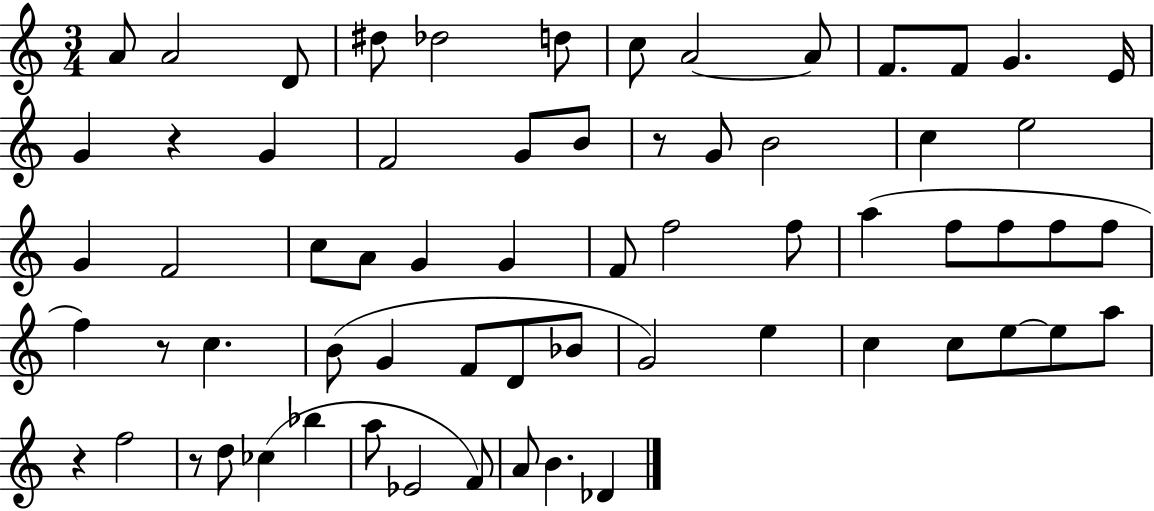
X:1
T:
M:3/4
L:1/8
K:C
A A4 D | ^d _d4 =d | c A4- A | F3/2 F G3 E/2 |
G2 z2 G2 | F4 G B | z G B4 | c2 e4 |
G2 F4 | c A G2 G2 | F f4 f | (a2 f f f f |
f2) z c3 | (B G2 F D _B | G4) e2 | c2 c e- e a |
z2 f4 | z d (_c2 _b2 | a _E4 F) | A B3 _D2 |]